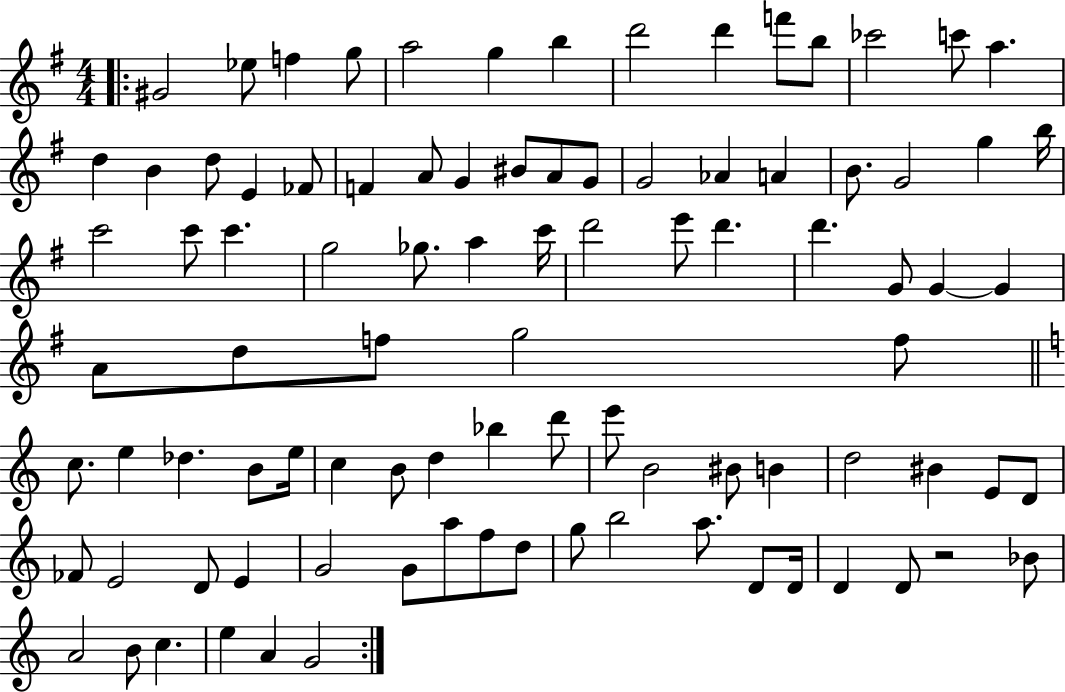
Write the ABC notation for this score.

X:1
T:
M:4/4
L:1/8
K:G
|: ^G4 _e =f2 =g | a4 g2 b2 | d'4 d'2 =f' b | _c'4 =c' a3 |
d2 B2 d E2 _F | =F2 A G2 ^B A G | G4 _A2 =A2 | B3/2 G4 g2 b/2 |
c'4 c' c'3 | g4 _g3/2 a2 c'/2 | d'4 e' d'3 | d'3 G G2- G2 |
A d =f g4 =f ||
K:C
c3/2 e2 _d3 B e/2 | c2 B d2 _b2 d' | e' B4 ^B =B2 | d4 ^B2 E D |
_F E4 D E2 | G4 G a f d | g b4 a3/2 D D/2 | D2 D z4 _B |
A4 B c3 | e2 A2 G4 :|